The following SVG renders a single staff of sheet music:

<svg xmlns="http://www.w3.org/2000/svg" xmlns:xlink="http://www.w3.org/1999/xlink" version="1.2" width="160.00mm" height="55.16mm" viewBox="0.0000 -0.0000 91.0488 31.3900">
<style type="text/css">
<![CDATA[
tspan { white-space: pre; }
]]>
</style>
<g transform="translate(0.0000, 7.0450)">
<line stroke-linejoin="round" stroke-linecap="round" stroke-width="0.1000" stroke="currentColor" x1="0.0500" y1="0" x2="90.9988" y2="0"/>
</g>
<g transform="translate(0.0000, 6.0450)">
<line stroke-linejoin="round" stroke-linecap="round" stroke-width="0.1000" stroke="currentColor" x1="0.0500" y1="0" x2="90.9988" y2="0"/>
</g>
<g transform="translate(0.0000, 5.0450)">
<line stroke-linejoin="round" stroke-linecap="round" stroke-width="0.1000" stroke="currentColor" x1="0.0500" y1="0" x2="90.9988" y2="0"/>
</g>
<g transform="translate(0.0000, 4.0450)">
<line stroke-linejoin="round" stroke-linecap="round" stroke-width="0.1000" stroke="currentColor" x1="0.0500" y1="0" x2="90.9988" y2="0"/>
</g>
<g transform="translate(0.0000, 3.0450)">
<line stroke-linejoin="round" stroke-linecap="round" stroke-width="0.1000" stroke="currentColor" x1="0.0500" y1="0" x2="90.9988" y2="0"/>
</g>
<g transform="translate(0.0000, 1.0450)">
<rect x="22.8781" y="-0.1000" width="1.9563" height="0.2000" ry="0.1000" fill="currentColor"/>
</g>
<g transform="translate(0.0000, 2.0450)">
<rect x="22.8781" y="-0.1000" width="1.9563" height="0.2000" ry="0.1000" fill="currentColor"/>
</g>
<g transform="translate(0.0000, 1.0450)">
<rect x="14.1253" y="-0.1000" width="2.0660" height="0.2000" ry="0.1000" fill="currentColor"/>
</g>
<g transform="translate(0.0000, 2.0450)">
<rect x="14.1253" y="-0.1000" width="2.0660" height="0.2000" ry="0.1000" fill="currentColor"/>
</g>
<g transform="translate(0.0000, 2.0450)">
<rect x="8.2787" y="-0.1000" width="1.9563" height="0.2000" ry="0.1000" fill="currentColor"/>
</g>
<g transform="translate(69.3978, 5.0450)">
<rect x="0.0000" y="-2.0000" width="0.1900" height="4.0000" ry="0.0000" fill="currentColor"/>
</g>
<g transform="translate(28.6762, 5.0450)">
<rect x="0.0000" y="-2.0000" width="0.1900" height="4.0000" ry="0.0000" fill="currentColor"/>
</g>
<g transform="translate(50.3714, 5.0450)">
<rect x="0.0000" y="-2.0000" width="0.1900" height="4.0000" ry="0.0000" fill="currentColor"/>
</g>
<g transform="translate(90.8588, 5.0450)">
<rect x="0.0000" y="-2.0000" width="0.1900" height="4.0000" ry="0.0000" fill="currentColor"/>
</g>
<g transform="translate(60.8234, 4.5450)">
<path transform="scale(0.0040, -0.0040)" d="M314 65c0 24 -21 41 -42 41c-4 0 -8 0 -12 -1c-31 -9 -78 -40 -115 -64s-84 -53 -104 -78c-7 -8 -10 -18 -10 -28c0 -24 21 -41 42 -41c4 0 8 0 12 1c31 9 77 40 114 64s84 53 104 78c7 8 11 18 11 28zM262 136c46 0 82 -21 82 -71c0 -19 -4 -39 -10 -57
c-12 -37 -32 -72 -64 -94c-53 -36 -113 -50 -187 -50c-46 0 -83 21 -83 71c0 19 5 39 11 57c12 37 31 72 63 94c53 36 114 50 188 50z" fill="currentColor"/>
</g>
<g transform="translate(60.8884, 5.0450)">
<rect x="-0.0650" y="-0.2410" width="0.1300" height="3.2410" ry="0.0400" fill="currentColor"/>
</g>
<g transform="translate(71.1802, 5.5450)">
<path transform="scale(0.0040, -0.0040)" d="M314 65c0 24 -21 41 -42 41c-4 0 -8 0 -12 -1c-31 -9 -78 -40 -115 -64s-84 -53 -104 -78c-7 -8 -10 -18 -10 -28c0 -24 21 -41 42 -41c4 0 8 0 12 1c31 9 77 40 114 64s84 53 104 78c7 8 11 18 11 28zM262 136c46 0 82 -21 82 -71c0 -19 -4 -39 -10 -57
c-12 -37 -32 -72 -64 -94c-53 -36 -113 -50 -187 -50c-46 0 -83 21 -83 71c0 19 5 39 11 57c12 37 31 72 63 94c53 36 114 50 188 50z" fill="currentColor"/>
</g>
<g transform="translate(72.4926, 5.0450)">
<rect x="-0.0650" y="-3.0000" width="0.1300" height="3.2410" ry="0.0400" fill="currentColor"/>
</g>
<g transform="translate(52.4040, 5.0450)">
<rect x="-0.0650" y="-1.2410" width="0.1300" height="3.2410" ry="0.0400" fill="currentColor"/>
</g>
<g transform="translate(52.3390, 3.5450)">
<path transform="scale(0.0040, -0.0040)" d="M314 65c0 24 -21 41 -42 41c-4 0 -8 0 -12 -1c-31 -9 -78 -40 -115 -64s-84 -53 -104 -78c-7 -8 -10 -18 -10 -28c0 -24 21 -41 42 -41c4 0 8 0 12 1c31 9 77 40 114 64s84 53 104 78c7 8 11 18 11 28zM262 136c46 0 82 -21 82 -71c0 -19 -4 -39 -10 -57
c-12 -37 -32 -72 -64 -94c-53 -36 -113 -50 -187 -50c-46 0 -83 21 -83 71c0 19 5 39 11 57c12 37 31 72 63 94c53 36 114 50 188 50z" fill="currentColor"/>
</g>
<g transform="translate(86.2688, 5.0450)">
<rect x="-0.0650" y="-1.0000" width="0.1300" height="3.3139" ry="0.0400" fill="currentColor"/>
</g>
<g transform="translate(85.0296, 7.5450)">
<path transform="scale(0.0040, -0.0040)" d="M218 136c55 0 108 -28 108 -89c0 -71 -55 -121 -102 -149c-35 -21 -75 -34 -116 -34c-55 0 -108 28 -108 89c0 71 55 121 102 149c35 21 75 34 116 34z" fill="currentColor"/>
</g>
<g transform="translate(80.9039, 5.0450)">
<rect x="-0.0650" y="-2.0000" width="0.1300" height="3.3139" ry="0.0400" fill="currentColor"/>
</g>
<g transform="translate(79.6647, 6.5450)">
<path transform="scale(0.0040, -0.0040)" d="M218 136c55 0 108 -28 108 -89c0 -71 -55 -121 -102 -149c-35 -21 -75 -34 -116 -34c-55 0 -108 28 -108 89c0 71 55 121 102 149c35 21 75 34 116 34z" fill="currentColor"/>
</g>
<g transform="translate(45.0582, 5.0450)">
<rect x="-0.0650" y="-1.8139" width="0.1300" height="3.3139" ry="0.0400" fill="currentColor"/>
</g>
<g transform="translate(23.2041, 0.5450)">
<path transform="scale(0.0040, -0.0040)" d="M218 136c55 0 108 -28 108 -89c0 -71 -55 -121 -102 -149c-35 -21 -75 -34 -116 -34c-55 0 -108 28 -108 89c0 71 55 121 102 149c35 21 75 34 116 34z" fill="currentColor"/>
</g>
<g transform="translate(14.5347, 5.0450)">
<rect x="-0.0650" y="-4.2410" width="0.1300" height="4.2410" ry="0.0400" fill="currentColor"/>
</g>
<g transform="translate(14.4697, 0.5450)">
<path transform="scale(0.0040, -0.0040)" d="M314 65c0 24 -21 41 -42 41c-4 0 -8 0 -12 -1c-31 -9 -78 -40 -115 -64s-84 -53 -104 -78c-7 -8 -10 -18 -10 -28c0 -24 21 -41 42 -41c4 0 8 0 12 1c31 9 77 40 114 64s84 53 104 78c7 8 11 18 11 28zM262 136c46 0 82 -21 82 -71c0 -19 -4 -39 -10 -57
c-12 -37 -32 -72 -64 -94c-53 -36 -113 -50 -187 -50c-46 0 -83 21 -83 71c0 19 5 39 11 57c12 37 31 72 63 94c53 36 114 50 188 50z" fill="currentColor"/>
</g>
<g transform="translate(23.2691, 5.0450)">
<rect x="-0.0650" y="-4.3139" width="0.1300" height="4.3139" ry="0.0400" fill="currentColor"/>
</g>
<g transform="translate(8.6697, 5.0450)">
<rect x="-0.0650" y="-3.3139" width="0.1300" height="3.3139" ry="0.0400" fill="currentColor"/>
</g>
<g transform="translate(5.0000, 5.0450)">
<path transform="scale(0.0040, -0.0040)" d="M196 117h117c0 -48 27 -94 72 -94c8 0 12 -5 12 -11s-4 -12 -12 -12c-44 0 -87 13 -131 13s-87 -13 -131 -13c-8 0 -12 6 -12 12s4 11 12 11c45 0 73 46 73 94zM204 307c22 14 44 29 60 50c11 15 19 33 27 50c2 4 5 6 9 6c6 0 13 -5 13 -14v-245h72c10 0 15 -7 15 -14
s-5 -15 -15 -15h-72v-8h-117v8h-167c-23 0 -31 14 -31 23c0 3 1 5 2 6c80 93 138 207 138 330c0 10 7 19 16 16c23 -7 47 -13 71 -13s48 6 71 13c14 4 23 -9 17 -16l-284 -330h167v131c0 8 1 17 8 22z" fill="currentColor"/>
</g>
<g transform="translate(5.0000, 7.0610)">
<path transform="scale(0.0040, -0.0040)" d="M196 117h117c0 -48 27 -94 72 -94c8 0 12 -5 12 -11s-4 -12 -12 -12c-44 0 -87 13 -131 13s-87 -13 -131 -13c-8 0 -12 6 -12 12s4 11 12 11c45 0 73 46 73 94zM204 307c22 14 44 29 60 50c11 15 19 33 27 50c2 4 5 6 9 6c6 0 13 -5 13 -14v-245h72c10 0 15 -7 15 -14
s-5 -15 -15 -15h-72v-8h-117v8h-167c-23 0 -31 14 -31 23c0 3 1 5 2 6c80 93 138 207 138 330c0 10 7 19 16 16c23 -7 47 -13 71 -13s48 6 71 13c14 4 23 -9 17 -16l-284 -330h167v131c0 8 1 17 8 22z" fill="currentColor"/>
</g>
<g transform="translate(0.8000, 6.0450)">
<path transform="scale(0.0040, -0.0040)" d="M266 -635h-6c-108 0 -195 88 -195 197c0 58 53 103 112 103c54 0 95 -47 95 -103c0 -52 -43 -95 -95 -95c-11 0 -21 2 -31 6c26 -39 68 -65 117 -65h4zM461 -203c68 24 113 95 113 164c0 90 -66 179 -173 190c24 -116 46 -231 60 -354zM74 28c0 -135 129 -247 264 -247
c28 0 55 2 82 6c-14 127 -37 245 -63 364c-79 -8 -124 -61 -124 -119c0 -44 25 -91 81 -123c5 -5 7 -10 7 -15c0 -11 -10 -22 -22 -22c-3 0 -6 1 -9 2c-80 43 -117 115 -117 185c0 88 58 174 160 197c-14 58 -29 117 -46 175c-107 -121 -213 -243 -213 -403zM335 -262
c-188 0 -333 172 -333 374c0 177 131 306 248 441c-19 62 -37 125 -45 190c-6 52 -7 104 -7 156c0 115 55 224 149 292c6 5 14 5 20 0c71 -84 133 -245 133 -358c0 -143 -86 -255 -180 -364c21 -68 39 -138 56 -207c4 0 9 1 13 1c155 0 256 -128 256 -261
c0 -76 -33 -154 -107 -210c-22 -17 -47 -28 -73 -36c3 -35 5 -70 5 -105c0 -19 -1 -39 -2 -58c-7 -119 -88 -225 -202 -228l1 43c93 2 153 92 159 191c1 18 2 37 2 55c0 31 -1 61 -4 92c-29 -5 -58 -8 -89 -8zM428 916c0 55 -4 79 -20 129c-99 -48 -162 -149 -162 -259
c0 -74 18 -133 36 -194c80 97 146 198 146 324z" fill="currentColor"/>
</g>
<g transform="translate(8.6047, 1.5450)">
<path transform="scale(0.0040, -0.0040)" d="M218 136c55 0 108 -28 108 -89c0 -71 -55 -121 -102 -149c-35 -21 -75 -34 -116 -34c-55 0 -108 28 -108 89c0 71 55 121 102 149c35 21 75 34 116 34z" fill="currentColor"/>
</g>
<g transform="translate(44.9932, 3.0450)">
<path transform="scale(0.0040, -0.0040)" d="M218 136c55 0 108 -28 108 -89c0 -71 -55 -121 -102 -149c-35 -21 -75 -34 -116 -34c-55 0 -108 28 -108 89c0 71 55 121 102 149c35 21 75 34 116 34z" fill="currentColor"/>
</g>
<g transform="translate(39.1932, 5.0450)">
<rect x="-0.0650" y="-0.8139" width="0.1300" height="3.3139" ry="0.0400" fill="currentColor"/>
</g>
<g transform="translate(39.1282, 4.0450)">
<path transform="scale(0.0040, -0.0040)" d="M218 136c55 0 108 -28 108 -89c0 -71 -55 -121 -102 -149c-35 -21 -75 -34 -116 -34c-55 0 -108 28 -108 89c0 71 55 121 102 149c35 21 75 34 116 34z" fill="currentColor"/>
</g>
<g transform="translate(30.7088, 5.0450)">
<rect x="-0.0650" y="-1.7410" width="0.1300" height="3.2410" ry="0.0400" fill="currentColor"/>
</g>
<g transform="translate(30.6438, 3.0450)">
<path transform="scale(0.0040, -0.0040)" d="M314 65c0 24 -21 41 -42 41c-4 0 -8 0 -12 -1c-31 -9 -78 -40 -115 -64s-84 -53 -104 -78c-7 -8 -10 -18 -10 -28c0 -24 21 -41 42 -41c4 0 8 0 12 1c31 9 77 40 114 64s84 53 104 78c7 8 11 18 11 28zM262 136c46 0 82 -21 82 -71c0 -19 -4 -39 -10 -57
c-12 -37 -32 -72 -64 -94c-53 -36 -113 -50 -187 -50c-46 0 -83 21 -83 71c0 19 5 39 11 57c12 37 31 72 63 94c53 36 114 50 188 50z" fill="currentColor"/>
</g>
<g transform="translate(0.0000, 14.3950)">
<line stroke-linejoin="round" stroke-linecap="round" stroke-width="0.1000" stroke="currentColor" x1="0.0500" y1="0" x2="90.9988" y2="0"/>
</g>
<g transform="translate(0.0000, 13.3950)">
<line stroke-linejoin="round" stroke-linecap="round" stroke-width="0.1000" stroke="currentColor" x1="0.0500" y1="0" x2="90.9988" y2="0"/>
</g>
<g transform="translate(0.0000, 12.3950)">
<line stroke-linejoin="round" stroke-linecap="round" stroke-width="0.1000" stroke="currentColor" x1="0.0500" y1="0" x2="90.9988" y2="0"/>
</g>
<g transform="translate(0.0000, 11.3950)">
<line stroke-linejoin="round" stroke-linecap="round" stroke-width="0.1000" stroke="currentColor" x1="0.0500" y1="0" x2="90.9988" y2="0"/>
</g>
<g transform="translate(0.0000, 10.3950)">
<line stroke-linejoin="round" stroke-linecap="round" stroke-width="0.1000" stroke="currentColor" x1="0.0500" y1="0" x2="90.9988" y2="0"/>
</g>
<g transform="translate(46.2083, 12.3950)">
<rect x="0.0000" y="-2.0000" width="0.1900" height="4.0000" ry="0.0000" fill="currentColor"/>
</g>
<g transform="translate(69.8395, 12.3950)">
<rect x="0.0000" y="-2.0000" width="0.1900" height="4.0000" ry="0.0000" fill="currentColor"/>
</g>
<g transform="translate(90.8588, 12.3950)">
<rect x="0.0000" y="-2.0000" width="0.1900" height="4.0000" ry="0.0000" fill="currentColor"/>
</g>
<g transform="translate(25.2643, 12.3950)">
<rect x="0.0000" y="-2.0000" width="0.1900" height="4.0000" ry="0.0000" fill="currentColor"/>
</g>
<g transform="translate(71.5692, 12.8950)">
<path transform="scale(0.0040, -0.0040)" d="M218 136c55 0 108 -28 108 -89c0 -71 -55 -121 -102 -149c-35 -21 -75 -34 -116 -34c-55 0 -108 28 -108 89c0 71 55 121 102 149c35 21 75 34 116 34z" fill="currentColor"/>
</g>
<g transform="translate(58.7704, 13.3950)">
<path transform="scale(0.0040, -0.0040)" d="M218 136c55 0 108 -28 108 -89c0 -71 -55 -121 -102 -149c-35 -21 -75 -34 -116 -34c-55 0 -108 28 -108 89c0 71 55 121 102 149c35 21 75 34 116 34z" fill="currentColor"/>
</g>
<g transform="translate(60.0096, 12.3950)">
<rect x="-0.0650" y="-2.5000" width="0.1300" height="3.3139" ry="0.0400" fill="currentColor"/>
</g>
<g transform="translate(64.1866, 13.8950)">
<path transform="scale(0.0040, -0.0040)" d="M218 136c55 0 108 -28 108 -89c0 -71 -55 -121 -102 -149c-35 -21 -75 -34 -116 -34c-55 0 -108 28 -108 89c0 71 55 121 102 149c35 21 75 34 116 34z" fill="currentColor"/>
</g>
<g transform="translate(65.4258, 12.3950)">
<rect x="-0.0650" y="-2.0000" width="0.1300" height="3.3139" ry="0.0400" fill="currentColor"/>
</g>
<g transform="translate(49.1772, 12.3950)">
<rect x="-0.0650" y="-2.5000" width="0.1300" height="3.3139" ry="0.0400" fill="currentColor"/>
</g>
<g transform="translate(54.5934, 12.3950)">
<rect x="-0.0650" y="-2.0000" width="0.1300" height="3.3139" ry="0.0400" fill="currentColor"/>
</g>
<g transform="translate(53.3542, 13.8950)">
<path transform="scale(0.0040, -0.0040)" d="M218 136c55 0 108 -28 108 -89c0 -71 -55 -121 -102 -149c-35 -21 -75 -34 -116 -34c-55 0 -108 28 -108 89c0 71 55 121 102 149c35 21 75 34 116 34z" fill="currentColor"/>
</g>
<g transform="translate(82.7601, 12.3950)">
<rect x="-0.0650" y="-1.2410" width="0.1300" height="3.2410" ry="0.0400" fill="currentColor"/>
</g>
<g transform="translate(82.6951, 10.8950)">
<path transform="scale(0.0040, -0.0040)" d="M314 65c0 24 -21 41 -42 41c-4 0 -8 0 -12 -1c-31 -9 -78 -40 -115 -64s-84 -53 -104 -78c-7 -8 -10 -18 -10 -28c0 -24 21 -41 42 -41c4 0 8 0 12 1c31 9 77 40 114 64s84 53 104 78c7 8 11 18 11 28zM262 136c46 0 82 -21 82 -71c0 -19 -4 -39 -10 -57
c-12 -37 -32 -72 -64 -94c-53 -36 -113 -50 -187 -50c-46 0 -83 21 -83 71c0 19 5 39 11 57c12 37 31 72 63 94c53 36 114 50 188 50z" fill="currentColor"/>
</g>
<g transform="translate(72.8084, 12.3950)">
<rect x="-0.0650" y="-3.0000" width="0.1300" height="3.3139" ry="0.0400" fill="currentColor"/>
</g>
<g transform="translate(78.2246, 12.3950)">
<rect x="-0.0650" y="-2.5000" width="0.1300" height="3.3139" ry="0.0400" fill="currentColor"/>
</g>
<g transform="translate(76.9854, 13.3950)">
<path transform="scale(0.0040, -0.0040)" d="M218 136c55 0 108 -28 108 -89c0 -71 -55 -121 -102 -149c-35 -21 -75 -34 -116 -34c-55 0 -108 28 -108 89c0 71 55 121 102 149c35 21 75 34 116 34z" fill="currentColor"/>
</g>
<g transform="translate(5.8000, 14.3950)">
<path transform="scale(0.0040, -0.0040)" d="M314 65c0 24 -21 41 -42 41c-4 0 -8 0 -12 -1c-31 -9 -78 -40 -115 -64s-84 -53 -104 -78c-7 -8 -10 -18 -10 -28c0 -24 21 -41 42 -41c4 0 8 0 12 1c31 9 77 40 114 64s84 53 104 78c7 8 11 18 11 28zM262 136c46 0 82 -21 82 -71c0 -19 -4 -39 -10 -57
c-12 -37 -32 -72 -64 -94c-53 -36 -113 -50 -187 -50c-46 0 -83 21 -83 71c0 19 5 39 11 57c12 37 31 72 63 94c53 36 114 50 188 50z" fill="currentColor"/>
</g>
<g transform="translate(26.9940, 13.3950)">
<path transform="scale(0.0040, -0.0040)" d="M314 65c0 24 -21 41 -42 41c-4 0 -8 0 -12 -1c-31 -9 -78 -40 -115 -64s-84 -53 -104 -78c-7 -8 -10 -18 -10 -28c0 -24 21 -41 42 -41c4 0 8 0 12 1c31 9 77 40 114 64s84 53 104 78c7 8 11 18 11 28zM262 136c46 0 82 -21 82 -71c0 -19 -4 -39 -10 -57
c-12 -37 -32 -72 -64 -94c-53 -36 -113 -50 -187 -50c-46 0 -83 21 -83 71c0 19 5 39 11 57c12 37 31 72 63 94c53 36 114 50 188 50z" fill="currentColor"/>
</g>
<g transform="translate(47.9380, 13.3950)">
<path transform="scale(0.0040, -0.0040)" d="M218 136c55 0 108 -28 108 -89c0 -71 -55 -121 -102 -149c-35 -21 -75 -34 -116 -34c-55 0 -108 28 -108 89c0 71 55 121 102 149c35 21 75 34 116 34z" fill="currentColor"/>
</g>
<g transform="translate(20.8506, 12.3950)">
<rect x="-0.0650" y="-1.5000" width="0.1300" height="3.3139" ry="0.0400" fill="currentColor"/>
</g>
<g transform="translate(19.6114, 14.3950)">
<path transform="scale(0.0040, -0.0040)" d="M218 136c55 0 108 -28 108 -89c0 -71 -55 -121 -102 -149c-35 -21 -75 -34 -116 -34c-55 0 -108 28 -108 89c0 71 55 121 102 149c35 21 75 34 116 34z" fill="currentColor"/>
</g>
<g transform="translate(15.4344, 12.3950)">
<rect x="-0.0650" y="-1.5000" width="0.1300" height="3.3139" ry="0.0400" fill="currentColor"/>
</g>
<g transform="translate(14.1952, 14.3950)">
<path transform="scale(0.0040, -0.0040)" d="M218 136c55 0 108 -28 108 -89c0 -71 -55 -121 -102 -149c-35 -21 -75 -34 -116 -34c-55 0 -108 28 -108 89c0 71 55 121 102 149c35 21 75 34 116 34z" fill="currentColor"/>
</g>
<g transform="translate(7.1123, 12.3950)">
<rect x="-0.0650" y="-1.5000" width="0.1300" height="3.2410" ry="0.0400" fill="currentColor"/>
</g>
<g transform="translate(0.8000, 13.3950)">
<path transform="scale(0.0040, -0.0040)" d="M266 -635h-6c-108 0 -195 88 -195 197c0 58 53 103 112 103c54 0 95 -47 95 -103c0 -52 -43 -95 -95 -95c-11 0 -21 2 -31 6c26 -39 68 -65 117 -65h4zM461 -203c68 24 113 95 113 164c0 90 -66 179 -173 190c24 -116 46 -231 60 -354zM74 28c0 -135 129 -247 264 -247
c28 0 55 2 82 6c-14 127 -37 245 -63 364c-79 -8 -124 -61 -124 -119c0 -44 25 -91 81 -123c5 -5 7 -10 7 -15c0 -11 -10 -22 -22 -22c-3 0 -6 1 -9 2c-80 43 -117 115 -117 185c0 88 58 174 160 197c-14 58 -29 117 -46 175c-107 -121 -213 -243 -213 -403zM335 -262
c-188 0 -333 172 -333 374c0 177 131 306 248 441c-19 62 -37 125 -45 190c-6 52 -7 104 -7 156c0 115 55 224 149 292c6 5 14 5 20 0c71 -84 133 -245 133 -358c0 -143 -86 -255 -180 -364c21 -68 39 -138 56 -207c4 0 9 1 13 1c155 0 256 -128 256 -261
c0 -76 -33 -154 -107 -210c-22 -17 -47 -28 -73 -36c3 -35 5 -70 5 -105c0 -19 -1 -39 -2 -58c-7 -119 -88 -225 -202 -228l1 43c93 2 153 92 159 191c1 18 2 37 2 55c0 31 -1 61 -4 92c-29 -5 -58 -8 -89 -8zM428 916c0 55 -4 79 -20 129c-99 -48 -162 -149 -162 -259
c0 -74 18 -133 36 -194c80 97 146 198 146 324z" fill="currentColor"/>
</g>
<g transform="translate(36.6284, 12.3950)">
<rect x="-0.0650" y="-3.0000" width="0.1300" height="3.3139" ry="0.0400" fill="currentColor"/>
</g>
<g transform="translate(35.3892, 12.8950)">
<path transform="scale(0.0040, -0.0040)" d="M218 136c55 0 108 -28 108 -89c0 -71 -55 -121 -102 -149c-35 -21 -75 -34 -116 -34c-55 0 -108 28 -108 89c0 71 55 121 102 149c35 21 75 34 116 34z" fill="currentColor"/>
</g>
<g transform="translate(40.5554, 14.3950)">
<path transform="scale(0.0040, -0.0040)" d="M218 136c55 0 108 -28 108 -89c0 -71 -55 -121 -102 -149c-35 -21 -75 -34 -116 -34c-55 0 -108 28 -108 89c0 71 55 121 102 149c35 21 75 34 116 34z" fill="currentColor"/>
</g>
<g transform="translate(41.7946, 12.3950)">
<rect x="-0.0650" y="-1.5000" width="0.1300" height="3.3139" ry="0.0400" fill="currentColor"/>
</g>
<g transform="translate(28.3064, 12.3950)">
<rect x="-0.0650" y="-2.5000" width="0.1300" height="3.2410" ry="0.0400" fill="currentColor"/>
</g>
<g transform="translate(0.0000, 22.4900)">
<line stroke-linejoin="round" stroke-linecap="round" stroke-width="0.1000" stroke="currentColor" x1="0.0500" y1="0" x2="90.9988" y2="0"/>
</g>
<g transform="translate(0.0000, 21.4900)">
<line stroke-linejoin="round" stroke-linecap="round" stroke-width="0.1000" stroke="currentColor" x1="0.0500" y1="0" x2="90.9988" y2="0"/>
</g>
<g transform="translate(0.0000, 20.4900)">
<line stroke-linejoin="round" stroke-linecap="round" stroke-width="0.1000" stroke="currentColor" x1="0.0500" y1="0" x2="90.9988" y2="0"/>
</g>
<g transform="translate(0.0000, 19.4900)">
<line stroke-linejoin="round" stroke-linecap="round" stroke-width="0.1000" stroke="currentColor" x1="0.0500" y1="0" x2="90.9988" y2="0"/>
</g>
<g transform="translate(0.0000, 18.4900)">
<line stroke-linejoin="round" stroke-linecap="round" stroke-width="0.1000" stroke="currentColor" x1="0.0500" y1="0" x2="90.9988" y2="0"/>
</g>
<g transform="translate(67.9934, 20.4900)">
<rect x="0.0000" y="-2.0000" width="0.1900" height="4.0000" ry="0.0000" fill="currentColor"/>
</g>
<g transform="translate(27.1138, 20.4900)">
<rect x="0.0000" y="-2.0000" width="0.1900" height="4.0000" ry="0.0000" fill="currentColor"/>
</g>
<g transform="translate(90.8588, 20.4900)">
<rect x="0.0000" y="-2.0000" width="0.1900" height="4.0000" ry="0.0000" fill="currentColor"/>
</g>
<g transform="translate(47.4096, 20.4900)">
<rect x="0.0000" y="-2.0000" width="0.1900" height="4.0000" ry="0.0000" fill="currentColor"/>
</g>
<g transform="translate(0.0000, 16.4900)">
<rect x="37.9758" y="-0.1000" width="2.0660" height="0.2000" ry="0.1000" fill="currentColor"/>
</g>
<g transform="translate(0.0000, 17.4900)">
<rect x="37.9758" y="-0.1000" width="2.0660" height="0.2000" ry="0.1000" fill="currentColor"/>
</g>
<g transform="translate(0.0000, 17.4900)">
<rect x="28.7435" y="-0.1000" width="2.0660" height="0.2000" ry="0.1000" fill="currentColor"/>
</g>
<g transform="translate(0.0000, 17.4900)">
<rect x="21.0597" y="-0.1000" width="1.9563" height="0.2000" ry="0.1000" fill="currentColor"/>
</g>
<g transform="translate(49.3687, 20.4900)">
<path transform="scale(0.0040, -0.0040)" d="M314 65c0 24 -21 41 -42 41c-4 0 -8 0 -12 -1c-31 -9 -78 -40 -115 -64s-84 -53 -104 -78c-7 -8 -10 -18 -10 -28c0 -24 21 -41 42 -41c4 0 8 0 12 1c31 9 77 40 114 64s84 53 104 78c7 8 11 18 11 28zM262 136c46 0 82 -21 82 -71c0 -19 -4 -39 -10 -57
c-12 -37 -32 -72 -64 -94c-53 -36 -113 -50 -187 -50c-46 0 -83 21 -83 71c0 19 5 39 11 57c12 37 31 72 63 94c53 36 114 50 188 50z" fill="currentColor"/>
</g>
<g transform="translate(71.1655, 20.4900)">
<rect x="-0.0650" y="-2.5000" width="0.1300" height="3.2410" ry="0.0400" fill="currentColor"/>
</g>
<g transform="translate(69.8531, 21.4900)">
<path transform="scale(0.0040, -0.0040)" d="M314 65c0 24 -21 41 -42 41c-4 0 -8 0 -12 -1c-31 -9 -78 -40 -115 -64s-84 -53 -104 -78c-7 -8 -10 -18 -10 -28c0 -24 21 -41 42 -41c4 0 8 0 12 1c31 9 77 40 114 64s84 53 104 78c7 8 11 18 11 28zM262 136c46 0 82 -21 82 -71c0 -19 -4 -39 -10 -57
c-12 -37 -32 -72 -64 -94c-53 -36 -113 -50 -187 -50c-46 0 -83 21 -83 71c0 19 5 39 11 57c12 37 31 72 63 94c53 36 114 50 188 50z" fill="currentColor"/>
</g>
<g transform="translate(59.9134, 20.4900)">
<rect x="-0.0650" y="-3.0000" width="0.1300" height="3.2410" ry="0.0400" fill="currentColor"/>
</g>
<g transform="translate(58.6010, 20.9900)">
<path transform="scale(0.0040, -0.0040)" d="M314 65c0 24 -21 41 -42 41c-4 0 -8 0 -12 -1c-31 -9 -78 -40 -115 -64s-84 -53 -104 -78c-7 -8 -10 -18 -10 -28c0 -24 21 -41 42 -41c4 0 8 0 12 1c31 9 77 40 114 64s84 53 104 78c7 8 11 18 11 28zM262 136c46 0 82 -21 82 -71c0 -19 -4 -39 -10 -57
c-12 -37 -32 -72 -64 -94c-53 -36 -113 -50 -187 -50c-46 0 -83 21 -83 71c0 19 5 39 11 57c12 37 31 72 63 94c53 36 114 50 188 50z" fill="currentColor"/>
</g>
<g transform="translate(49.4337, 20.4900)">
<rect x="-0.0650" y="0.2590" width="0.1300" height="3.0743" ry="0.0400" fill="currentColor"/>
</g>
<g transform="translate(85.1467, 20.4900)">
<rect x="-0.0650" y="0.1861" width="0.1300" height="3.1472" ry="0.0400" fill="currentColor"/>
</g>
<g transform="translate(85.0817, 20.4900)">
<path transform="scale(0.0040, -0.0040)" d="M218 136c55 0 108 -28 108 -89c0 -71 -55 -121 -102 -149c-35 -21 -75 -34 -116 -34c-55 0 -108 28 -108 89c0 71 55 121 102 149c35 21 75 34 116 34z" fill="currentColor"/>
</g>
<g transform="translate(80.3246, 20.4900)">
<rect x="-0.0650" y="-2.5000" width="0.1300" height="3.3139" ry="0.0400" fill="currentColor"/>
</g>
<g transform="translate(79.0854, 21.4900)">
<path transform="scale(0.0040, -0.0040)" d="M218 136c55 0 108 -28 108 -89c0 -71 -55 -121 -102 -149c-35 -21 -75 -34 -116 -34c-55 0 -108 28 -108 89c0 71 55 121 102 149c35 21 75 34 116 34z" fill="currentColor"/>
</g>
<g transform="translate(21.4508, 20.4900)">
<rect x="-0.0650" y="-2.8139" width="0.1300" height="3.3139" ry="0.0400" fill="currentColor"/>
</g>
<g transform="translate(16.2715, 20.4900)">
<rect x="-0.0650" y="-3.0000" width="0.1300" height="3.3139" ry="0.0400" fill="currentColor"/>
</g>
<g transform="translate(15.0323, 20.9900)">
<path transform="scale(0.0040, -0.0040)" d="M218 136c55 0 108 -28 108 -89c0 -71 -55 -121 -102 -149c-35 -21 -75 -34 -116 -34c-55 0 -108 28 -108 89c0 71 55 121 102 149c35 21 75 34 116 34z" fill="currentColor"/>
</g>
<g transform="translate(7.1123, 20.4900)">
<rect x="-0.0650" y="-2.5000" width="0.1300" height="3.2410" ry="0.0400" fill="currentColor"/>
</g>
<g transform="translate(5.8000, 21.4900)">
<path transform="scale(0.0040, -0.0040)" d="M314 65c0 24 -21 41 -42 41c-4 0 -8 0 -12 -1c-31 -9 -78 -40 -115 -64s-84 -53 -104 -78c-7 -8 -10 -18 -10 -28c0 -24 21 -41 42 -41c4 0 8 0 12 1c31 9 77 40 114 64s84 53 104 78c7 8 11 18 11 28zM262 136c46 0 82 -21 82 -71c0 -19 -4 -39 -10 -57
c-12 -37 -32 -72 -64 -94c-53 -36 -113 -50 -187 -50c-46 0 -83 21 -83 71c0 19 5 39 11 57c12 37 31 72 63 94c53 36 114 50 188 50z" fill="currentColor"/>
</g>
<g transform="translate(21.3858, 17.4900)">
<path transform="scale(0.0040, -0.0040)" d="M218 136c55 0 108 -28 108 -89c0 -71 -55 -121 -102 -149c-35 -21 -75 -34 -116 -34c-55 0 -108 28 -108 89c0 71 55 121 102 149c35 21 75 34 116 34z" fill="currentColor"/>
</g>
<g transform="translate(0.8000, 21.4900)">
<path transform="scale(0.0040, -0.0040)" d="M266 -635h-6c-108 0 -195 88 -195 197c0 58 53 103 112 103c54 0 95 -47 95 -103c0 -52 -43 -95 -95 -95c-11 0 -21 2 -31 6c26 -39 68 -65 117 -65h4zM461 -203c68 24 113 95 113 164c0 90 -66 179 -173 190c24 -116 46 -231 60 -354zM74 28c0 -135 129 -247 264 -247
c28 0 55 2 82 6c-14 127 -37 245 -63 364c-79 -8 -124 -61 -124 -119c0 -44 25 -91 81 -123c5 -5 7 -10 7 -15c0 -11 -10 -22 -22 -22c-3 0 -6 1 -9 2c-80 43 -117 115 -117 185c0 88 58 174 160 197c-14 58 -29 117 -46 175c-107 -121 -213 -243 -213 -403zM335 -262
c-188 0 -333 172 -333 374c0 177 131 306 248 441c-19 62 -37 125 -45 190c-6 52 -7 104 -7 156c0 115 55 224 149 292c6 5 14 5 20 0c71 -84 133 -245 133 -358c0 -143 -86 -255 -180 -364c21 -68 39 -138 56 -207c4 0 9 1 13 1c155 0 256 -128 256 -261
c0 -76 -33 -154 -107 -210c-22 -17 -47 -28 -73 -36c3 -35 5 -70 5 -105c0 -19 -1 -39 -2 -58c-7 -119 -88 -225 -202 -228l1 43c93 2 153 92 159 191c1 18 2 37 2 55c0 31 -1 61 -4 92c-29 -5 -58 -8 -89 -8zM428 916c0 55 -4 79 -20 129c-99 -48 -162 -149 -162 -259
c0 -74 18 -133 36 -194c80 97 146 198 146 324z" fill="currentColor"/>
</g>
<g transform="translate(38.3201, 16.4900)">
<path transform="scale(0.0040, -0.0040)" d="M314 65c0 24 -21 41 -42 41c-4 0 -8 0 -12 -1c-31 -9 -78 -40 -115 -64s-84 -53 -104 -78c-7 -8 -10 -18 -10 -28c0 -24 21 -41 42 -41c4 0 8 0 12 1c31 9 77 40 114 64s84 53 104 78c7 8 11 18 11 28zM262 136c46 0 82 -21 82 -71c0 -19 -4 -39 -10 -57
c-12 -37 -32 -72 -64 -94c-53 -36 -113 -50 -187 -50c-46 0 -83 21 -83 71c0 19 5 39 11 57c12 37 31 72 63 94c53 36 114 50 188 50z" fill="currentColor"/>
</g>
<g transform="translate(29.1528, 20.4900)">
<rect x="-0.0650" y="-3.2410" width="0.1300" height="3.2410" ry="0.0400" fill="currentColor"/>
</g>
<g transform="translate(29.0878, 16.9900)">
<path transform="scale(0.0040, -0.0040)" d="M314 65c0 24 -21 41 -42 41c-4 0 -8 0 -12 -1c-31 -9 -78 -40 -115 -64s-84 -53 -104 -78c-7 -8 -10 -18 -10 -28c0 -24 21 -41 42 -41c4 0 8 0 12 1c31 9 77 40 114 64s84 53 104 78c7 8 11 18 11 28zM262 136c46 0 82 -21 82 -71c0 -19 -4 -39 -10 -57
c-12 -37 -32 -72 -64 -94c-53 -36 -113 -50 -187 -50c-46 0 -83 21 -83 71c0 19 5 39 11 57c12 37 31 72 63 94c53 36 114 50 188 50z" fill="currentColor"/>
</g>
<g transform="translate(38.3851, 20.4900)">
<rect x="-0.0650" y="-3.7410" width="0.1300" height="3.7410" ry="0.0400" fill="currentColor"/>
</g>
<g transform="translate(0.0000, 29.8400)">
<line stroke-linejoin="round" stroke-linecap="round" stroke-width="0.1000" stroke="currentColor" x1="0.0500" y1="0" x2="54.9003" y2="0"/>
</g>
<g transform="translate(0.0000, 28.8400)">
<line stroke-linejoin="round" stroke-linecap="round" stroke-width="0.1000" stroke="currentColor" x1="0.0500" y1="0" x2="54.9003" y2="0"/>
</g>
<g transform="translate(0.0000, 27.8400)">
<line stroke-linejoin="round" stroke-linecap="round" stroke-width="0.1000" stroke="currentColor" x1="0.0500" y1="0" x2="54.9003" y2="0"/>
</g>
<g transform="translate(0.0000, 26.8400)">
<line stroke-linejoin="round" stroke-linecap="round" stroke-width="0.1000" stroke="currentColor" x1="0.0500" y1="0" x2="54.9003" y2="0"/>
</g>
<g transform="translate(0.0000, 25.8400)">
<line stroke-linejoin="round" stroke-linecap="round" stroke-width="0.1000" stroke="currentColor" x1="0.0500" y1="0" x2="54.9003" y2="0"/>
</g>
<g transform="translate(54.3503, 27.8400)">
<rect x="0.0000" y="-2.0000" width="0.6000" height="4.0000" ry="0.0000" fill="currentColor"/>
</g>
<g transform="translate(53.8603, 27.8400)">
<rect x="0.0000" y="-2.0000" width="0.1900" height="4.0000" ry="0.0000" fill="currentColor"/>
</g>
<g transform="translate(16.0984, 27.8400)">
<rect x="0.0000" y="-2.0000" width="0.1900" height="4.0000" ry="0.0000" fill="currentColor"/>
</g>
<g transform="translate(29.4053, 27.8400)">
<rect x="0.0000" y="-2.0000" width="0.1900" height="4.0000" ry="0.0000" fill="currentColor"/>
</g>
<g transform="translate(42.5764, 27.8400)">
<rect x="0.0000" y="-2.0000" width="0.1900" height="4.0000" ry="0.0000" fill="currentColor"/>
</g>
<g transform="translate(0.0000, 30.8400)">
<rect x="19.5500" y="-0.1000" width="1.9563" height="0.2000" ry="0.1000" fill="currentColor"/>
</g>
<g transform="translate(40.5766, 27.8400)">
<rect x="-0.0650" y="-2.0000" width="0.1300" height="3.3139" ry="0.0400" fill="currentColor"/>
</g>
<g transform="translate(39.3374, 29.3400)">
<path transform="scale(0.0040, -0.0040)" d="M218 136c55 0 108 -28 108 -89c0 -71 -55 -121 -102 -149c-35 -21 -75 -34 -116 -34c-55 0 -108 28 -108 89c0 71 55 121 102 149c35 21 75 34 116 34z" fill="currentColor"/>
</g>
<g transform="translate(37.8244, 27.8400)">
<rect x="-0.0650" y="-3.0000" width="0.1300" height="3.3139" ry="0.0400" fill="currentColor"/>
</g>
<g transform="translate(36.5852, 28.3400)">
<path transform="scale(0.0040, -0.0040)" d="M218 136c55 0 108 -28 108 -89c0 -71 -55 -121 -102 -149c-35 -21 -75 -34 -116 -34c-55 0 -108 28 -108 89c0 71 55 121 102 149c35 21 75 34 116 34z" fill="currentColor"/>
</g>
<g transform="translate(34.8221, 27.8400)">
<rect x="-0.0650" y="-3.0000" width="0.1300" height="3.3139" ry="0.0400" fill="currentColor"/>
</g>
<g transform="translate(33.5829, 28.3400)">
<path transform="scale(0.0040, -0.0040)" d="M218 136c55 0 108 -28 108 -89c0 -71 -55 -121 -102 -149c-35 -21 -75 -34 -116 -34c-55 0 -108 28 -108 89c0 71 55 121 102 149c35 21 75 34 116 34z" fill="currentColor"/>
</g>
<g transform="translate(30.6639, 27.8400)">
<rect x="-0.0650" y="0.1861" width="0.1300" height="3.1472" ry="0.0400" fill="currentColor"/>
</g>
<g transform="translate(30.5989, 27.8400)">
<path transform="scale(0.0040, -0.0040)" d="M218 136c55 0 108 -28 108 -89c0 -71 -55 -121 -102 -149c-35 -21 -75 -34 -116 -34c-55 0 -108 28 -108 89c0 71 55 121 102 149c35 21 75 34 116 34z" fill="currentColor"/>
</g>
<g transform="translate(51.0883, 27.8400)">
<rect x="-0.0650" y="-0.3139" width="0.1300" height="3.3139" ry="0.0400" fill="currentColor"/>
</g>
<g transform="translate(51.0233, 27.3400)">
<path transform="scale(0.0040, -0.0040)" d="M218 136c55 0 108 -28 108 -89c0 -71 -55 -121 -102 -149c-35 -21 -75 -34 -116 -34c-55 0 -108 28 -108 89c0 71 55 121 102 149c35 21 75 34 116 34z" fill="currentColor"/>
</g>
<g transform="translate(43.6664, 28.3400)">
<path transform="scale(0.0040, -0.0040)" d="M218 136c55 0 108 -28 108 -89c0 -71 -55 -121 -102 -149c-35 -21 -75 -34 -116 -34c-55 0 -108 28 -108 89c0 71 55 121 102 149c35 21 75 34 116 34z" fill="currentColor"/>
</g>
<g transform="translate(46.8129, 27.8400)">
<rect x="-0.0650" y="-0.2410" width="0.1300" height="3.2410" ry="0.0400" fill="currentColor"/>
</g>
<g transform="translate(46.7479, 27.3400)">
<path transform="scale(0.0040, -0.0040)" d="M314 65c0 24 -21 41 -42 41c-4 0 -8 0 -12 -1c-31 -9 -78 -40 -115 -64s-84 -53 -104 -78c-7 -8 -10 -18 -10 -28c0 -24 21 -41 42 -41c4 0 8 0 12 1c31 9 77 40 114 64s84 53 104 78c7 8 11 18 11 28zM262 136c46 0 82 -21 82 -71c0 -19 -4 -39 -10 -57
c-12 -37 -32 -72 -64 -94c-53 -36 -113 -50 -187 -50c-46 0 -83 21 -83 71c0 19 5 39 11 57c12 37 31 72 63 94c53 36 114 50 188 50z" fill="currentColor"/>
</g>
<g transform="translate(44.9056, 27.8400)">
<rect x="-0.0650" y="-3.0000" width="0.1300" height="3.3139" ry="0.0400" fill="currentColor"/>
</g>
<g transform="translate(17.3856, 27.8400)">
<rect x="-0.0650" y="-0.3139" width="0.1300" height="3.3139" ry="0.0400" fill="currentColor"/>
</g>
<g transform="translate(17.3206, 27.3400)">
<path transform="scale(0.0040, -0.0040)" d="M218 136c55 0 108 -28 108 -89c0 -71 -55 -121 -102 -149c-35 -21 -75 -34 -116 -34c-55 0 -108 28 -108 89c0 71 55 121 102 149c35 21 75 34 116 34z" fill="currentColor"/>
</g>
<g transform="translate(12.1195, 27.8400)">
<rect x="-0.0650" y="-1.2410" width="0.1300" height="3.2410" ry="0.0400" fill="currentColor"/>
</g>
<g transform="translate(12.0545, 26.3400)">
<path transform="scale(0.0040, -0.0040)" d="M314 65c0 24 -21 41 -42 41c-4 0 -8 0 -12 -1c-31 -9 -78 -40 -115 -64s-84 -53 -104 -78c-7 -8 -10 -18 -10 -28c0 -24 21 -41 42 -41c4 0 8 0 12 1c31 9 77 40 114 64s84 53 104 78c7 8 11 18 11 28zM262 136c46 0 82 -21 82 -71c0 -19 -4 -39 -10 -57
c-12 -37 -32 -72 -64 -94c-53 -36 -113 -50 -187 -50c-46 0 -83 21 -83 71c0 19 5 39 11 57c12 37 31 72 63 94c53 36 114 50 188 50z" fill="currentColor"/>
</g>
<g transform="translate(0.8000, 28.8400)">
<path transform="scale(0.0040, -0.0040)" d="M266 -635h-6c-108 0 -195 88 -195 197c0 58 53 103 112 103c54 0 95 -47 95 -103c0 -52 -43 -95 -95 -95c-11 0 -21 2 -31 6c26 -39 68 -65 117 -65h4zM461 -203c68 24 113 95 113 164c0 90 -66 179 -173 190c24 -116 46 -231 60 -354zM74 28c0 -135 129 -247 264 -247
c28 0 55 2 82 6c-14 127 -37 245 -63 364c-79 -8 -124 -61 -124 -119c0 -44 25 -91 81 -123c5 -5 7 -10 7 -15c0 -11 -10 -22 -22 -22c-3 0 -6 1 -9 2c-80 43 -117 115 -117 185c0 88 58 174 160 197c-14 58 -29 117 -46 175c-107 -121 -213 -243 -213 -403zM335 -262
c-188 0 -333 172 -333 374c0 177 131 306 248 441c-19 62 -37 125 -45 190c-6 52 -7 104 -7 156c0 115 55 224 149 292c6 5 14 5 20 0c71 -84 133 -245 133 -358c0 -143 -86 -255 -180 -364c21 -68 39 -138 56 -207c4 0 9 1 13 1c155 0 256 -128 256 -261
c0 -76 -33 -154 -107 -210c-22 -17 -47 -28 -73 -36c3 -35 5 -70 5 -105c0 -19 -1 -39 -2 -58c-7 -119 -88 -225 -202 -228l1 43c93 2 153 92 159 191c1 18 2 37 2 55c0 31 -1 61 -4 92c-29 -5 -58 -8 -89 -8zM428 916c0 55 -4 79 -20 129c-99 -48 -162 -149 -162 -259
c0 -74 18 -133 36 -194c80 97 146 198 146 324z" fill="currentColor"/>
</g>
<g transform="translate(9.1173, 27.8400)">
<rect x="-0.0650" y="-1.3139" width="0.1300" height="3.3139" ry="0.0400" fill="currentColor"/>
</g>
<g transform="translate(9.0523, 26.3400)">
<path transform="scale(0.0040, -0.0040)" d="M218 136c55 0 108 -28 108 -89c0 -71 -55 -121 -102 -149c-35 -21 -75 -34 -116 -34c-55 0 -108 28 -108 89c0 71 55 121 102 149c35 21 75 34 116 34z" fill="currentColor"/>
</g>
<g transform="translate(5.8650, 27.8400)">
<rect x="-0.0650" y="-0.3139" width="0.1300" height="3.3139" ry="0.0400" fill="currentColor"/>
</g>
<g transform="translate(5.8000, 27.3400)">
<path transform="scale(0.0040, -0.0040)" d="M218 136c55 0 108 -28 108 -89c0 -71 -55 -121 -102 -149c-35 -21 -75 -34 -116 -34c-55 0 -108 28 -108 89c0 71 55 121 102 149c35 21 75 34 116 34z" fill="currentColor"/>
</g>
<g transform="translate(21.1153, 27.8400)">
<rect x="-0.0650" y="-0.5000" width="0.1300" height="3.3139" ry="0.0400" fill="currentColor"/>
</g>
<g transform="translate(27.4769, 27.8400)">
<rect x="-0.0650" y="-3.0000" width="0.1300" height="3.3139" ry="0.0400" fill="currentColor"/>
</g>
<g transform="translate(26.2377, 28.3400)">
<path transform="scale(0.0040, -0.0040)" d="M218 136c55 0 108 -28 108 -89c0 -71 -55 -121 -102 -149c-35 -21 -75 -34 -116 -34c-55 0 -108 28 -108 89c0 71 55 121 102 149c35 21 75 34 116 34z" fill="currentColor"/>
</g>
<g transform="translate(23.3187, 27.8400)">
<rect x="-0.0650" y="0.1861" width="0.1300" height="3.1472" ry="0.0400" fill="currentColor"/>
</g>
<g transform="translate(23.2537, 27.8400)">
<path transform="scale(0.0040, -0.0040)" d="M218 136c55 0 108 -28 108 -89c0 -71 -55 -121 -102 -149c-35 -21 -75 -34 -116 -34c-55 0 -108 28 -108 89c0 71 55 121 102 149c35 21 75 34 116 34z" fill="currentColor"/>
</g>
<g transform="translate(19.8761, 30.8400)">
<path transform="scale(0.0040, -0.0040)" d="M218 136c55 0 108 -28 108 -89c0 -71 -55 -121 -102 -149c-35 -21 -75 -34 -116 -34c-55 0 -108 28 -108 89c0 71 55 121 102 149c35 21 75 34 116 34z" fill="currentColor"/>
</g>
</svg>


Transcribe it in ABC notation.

X:1
T:
M:4/4
L:1/8
K:C
b2 d'4 d'2 | f4 d2 f2 | e4 c4 | A4 F2 D2 |
E4 E2 E2 | G4 A2 E2 | G2 F2 G2 F2 | A2 G2 e4 |
G4 A2 a2 | b4 c'4 | B4 A4 | G4 G2 B2 |
c2 e2 e4 | c2 C2 B2 A2 | B2 A2 A2 F2 | A2 c4 c2 |]